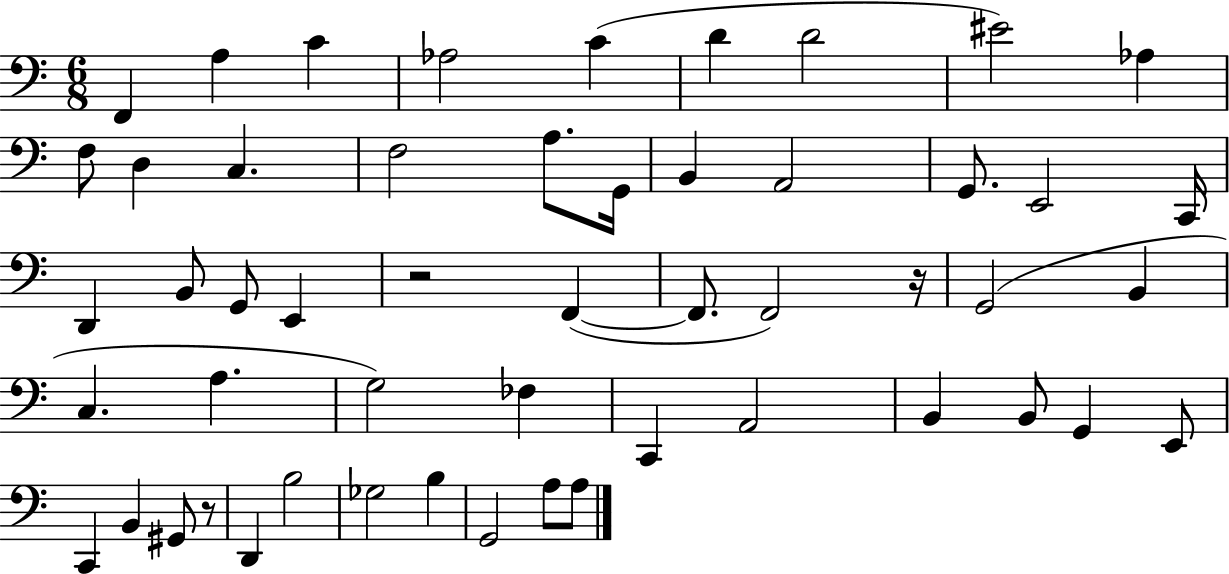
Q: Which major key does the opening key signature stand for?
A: C major